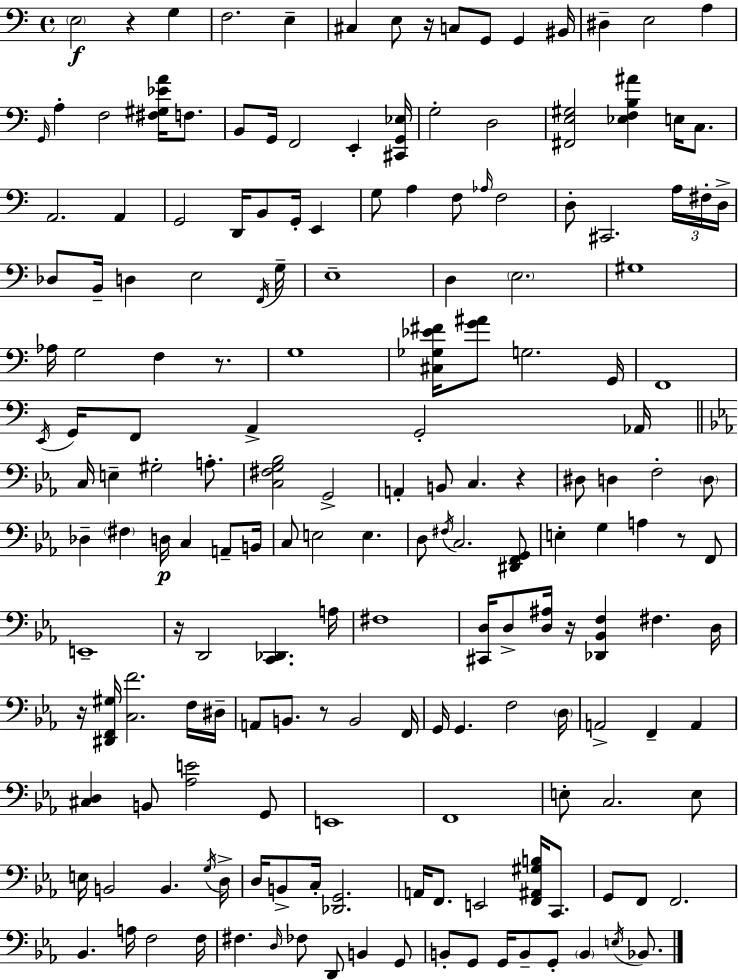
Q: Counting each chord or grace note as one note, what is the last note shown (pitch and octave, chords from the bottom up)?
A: Bb2